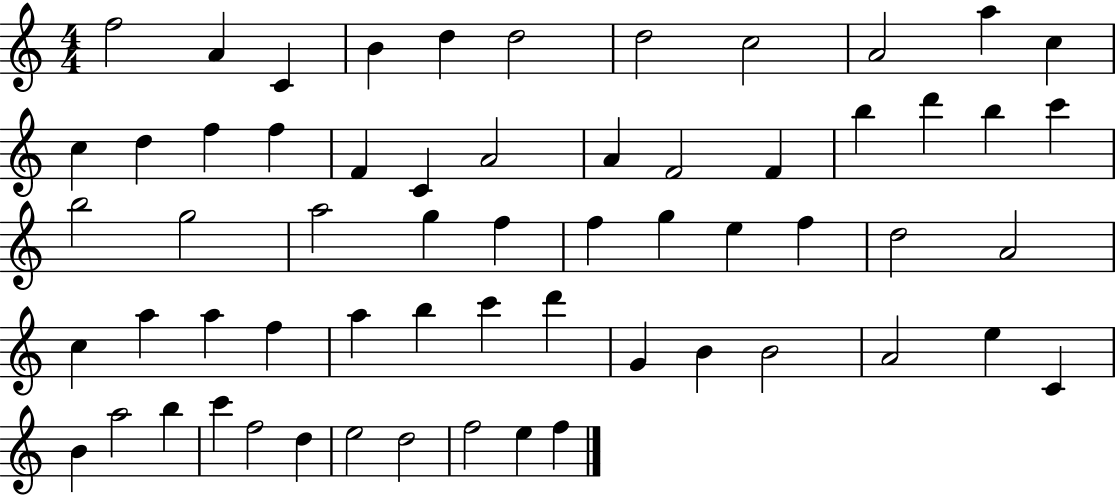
F5/h A4/q C4/q B4/q D5/q D5/h D5/h C5/h A4/h A5/q C5/q C5/q D5/q F5/q F5/q F4/q C4/q A4/h A4/q F4/h F4/q B5/q D6/q B5/q C6/q B5/h G5/h A5/h G5/q F5/q F5/q G5/q E5/q F5/q D5/h A4/h C5/q A5/q A5/q F5/q A5/q B5/q C6/q D6/q G4/q B4/q B4/h A4/h E5/q C4/q B4/q A5/h B5/q C6/q F5/h D5/q E5/h D5/h F5/h E5/q F5/q